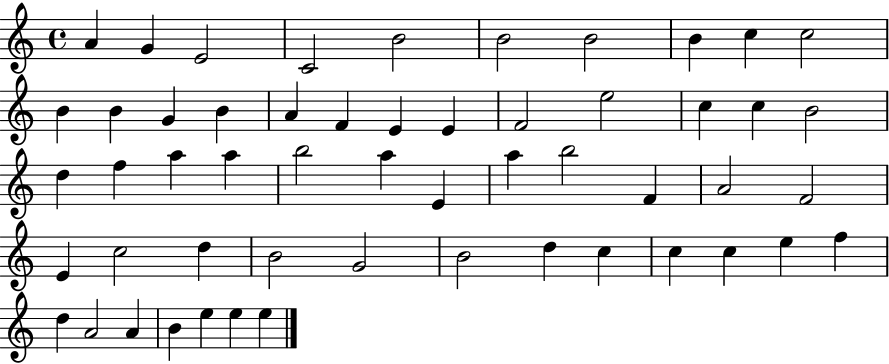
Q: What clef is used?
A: treble